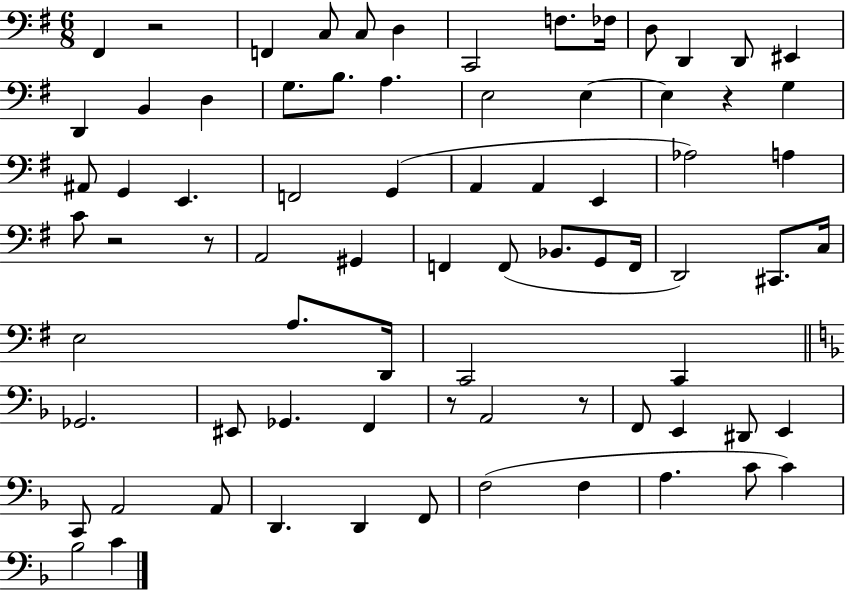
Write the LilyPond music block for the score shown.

{
  \clef bass
  \numericTimeSignature
  \time 6/8
  \key g \major
  fis,4 r2 | f,4 c8 c8 d4 | c,2 f8. fes16 | d8 d,4 d,8 eis,4 | \break d,4 b,4 d4 | g8. b8. a4. | e2 e4~ | e4 r4 g4 | \break ais,8 g,4 e,4. | f,2 g,4( | a,4 a,4 e,4 | aes2) a4 | \break c'8 r2 r8 | a,2 gis,4 | f,4 f,8( bes,8. g,8 f,16 | d,2) cis,8. c16 | \break e2 a8. d,16 | c,2 c,4 | \bar "||" \break \key d \minor ges,2. | eis,8 ges,4. f,4 | r8 a,2 r8 | f,8 e,4 dis,8 e,4 | \break c,8 a,2 a,8 | d,4. d,4 f,8 | f2( f4 | a4. c'8 c'4) | \break bes2 c'4 | \bar "|."
}